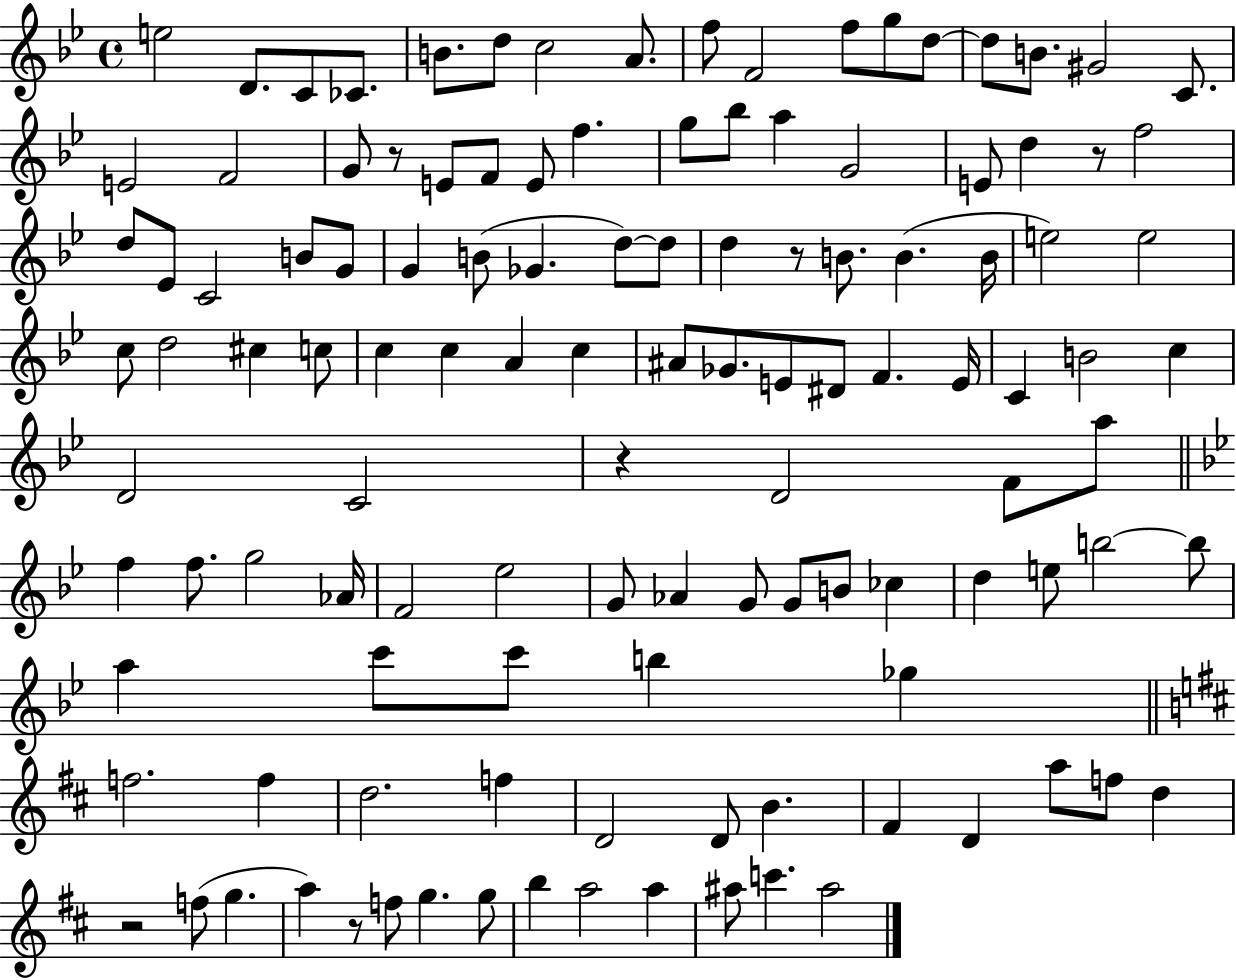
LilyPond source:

{
  \clef treble
  \time 4/4
  \defaultTimeSignature
  \key bes \major
  e''2 d'8. c'8 ces'8. | b'8. d''8 c''2 a'8. | f''8 f'2 f''8 g''8 d''8~ | d''8 b'8. gis'2 c'8. | \break e'2 f'2 | g'8 r8 e'8 f'8 e'8 f''4. | g''8 bes''8 a''4 g'2 | e'8 d''4 r8 f''2 | \break d''8 ees'8 c'2 b'8 g'8 | g'4 b'8( ges'4. d''8~) d''8 | d''4 r8 b'8. b'4.( b'16 | e''2) e''2 | \break c''8 d''2 cis''4 c''8 | c''4 c''4 a'4 c''4 | ais'8 ges'8. e'8 dis'8 f'4. e'16 | c'4 b'2 c''4 | \break d'2 c'2 | r4 d'2 f'8 a''8 | \bar "||" \break \key bes \major f''4 f''8. g''2 aes'16 | f'2 ees''2 | g'8 aes'4 g'8 g'8 b'8 ces''4 | d''4 e''8 b''2~ b''8 | \break a''4 c'''8 c'''8 b''4 ges''4 | \bar "||" \break \key b \minor f''2. f''4 | d''2. f''4 | d'2 d'8 b'4. | fis'4 d'4 a''8 f''8 d''4 | \break r2 f''8( g''4. | a''4) r8 f''8 g''4. g''8 | b''4 a''2 a''4 | ais''8 c'''4. ais''2 | \break \bar "|."
}